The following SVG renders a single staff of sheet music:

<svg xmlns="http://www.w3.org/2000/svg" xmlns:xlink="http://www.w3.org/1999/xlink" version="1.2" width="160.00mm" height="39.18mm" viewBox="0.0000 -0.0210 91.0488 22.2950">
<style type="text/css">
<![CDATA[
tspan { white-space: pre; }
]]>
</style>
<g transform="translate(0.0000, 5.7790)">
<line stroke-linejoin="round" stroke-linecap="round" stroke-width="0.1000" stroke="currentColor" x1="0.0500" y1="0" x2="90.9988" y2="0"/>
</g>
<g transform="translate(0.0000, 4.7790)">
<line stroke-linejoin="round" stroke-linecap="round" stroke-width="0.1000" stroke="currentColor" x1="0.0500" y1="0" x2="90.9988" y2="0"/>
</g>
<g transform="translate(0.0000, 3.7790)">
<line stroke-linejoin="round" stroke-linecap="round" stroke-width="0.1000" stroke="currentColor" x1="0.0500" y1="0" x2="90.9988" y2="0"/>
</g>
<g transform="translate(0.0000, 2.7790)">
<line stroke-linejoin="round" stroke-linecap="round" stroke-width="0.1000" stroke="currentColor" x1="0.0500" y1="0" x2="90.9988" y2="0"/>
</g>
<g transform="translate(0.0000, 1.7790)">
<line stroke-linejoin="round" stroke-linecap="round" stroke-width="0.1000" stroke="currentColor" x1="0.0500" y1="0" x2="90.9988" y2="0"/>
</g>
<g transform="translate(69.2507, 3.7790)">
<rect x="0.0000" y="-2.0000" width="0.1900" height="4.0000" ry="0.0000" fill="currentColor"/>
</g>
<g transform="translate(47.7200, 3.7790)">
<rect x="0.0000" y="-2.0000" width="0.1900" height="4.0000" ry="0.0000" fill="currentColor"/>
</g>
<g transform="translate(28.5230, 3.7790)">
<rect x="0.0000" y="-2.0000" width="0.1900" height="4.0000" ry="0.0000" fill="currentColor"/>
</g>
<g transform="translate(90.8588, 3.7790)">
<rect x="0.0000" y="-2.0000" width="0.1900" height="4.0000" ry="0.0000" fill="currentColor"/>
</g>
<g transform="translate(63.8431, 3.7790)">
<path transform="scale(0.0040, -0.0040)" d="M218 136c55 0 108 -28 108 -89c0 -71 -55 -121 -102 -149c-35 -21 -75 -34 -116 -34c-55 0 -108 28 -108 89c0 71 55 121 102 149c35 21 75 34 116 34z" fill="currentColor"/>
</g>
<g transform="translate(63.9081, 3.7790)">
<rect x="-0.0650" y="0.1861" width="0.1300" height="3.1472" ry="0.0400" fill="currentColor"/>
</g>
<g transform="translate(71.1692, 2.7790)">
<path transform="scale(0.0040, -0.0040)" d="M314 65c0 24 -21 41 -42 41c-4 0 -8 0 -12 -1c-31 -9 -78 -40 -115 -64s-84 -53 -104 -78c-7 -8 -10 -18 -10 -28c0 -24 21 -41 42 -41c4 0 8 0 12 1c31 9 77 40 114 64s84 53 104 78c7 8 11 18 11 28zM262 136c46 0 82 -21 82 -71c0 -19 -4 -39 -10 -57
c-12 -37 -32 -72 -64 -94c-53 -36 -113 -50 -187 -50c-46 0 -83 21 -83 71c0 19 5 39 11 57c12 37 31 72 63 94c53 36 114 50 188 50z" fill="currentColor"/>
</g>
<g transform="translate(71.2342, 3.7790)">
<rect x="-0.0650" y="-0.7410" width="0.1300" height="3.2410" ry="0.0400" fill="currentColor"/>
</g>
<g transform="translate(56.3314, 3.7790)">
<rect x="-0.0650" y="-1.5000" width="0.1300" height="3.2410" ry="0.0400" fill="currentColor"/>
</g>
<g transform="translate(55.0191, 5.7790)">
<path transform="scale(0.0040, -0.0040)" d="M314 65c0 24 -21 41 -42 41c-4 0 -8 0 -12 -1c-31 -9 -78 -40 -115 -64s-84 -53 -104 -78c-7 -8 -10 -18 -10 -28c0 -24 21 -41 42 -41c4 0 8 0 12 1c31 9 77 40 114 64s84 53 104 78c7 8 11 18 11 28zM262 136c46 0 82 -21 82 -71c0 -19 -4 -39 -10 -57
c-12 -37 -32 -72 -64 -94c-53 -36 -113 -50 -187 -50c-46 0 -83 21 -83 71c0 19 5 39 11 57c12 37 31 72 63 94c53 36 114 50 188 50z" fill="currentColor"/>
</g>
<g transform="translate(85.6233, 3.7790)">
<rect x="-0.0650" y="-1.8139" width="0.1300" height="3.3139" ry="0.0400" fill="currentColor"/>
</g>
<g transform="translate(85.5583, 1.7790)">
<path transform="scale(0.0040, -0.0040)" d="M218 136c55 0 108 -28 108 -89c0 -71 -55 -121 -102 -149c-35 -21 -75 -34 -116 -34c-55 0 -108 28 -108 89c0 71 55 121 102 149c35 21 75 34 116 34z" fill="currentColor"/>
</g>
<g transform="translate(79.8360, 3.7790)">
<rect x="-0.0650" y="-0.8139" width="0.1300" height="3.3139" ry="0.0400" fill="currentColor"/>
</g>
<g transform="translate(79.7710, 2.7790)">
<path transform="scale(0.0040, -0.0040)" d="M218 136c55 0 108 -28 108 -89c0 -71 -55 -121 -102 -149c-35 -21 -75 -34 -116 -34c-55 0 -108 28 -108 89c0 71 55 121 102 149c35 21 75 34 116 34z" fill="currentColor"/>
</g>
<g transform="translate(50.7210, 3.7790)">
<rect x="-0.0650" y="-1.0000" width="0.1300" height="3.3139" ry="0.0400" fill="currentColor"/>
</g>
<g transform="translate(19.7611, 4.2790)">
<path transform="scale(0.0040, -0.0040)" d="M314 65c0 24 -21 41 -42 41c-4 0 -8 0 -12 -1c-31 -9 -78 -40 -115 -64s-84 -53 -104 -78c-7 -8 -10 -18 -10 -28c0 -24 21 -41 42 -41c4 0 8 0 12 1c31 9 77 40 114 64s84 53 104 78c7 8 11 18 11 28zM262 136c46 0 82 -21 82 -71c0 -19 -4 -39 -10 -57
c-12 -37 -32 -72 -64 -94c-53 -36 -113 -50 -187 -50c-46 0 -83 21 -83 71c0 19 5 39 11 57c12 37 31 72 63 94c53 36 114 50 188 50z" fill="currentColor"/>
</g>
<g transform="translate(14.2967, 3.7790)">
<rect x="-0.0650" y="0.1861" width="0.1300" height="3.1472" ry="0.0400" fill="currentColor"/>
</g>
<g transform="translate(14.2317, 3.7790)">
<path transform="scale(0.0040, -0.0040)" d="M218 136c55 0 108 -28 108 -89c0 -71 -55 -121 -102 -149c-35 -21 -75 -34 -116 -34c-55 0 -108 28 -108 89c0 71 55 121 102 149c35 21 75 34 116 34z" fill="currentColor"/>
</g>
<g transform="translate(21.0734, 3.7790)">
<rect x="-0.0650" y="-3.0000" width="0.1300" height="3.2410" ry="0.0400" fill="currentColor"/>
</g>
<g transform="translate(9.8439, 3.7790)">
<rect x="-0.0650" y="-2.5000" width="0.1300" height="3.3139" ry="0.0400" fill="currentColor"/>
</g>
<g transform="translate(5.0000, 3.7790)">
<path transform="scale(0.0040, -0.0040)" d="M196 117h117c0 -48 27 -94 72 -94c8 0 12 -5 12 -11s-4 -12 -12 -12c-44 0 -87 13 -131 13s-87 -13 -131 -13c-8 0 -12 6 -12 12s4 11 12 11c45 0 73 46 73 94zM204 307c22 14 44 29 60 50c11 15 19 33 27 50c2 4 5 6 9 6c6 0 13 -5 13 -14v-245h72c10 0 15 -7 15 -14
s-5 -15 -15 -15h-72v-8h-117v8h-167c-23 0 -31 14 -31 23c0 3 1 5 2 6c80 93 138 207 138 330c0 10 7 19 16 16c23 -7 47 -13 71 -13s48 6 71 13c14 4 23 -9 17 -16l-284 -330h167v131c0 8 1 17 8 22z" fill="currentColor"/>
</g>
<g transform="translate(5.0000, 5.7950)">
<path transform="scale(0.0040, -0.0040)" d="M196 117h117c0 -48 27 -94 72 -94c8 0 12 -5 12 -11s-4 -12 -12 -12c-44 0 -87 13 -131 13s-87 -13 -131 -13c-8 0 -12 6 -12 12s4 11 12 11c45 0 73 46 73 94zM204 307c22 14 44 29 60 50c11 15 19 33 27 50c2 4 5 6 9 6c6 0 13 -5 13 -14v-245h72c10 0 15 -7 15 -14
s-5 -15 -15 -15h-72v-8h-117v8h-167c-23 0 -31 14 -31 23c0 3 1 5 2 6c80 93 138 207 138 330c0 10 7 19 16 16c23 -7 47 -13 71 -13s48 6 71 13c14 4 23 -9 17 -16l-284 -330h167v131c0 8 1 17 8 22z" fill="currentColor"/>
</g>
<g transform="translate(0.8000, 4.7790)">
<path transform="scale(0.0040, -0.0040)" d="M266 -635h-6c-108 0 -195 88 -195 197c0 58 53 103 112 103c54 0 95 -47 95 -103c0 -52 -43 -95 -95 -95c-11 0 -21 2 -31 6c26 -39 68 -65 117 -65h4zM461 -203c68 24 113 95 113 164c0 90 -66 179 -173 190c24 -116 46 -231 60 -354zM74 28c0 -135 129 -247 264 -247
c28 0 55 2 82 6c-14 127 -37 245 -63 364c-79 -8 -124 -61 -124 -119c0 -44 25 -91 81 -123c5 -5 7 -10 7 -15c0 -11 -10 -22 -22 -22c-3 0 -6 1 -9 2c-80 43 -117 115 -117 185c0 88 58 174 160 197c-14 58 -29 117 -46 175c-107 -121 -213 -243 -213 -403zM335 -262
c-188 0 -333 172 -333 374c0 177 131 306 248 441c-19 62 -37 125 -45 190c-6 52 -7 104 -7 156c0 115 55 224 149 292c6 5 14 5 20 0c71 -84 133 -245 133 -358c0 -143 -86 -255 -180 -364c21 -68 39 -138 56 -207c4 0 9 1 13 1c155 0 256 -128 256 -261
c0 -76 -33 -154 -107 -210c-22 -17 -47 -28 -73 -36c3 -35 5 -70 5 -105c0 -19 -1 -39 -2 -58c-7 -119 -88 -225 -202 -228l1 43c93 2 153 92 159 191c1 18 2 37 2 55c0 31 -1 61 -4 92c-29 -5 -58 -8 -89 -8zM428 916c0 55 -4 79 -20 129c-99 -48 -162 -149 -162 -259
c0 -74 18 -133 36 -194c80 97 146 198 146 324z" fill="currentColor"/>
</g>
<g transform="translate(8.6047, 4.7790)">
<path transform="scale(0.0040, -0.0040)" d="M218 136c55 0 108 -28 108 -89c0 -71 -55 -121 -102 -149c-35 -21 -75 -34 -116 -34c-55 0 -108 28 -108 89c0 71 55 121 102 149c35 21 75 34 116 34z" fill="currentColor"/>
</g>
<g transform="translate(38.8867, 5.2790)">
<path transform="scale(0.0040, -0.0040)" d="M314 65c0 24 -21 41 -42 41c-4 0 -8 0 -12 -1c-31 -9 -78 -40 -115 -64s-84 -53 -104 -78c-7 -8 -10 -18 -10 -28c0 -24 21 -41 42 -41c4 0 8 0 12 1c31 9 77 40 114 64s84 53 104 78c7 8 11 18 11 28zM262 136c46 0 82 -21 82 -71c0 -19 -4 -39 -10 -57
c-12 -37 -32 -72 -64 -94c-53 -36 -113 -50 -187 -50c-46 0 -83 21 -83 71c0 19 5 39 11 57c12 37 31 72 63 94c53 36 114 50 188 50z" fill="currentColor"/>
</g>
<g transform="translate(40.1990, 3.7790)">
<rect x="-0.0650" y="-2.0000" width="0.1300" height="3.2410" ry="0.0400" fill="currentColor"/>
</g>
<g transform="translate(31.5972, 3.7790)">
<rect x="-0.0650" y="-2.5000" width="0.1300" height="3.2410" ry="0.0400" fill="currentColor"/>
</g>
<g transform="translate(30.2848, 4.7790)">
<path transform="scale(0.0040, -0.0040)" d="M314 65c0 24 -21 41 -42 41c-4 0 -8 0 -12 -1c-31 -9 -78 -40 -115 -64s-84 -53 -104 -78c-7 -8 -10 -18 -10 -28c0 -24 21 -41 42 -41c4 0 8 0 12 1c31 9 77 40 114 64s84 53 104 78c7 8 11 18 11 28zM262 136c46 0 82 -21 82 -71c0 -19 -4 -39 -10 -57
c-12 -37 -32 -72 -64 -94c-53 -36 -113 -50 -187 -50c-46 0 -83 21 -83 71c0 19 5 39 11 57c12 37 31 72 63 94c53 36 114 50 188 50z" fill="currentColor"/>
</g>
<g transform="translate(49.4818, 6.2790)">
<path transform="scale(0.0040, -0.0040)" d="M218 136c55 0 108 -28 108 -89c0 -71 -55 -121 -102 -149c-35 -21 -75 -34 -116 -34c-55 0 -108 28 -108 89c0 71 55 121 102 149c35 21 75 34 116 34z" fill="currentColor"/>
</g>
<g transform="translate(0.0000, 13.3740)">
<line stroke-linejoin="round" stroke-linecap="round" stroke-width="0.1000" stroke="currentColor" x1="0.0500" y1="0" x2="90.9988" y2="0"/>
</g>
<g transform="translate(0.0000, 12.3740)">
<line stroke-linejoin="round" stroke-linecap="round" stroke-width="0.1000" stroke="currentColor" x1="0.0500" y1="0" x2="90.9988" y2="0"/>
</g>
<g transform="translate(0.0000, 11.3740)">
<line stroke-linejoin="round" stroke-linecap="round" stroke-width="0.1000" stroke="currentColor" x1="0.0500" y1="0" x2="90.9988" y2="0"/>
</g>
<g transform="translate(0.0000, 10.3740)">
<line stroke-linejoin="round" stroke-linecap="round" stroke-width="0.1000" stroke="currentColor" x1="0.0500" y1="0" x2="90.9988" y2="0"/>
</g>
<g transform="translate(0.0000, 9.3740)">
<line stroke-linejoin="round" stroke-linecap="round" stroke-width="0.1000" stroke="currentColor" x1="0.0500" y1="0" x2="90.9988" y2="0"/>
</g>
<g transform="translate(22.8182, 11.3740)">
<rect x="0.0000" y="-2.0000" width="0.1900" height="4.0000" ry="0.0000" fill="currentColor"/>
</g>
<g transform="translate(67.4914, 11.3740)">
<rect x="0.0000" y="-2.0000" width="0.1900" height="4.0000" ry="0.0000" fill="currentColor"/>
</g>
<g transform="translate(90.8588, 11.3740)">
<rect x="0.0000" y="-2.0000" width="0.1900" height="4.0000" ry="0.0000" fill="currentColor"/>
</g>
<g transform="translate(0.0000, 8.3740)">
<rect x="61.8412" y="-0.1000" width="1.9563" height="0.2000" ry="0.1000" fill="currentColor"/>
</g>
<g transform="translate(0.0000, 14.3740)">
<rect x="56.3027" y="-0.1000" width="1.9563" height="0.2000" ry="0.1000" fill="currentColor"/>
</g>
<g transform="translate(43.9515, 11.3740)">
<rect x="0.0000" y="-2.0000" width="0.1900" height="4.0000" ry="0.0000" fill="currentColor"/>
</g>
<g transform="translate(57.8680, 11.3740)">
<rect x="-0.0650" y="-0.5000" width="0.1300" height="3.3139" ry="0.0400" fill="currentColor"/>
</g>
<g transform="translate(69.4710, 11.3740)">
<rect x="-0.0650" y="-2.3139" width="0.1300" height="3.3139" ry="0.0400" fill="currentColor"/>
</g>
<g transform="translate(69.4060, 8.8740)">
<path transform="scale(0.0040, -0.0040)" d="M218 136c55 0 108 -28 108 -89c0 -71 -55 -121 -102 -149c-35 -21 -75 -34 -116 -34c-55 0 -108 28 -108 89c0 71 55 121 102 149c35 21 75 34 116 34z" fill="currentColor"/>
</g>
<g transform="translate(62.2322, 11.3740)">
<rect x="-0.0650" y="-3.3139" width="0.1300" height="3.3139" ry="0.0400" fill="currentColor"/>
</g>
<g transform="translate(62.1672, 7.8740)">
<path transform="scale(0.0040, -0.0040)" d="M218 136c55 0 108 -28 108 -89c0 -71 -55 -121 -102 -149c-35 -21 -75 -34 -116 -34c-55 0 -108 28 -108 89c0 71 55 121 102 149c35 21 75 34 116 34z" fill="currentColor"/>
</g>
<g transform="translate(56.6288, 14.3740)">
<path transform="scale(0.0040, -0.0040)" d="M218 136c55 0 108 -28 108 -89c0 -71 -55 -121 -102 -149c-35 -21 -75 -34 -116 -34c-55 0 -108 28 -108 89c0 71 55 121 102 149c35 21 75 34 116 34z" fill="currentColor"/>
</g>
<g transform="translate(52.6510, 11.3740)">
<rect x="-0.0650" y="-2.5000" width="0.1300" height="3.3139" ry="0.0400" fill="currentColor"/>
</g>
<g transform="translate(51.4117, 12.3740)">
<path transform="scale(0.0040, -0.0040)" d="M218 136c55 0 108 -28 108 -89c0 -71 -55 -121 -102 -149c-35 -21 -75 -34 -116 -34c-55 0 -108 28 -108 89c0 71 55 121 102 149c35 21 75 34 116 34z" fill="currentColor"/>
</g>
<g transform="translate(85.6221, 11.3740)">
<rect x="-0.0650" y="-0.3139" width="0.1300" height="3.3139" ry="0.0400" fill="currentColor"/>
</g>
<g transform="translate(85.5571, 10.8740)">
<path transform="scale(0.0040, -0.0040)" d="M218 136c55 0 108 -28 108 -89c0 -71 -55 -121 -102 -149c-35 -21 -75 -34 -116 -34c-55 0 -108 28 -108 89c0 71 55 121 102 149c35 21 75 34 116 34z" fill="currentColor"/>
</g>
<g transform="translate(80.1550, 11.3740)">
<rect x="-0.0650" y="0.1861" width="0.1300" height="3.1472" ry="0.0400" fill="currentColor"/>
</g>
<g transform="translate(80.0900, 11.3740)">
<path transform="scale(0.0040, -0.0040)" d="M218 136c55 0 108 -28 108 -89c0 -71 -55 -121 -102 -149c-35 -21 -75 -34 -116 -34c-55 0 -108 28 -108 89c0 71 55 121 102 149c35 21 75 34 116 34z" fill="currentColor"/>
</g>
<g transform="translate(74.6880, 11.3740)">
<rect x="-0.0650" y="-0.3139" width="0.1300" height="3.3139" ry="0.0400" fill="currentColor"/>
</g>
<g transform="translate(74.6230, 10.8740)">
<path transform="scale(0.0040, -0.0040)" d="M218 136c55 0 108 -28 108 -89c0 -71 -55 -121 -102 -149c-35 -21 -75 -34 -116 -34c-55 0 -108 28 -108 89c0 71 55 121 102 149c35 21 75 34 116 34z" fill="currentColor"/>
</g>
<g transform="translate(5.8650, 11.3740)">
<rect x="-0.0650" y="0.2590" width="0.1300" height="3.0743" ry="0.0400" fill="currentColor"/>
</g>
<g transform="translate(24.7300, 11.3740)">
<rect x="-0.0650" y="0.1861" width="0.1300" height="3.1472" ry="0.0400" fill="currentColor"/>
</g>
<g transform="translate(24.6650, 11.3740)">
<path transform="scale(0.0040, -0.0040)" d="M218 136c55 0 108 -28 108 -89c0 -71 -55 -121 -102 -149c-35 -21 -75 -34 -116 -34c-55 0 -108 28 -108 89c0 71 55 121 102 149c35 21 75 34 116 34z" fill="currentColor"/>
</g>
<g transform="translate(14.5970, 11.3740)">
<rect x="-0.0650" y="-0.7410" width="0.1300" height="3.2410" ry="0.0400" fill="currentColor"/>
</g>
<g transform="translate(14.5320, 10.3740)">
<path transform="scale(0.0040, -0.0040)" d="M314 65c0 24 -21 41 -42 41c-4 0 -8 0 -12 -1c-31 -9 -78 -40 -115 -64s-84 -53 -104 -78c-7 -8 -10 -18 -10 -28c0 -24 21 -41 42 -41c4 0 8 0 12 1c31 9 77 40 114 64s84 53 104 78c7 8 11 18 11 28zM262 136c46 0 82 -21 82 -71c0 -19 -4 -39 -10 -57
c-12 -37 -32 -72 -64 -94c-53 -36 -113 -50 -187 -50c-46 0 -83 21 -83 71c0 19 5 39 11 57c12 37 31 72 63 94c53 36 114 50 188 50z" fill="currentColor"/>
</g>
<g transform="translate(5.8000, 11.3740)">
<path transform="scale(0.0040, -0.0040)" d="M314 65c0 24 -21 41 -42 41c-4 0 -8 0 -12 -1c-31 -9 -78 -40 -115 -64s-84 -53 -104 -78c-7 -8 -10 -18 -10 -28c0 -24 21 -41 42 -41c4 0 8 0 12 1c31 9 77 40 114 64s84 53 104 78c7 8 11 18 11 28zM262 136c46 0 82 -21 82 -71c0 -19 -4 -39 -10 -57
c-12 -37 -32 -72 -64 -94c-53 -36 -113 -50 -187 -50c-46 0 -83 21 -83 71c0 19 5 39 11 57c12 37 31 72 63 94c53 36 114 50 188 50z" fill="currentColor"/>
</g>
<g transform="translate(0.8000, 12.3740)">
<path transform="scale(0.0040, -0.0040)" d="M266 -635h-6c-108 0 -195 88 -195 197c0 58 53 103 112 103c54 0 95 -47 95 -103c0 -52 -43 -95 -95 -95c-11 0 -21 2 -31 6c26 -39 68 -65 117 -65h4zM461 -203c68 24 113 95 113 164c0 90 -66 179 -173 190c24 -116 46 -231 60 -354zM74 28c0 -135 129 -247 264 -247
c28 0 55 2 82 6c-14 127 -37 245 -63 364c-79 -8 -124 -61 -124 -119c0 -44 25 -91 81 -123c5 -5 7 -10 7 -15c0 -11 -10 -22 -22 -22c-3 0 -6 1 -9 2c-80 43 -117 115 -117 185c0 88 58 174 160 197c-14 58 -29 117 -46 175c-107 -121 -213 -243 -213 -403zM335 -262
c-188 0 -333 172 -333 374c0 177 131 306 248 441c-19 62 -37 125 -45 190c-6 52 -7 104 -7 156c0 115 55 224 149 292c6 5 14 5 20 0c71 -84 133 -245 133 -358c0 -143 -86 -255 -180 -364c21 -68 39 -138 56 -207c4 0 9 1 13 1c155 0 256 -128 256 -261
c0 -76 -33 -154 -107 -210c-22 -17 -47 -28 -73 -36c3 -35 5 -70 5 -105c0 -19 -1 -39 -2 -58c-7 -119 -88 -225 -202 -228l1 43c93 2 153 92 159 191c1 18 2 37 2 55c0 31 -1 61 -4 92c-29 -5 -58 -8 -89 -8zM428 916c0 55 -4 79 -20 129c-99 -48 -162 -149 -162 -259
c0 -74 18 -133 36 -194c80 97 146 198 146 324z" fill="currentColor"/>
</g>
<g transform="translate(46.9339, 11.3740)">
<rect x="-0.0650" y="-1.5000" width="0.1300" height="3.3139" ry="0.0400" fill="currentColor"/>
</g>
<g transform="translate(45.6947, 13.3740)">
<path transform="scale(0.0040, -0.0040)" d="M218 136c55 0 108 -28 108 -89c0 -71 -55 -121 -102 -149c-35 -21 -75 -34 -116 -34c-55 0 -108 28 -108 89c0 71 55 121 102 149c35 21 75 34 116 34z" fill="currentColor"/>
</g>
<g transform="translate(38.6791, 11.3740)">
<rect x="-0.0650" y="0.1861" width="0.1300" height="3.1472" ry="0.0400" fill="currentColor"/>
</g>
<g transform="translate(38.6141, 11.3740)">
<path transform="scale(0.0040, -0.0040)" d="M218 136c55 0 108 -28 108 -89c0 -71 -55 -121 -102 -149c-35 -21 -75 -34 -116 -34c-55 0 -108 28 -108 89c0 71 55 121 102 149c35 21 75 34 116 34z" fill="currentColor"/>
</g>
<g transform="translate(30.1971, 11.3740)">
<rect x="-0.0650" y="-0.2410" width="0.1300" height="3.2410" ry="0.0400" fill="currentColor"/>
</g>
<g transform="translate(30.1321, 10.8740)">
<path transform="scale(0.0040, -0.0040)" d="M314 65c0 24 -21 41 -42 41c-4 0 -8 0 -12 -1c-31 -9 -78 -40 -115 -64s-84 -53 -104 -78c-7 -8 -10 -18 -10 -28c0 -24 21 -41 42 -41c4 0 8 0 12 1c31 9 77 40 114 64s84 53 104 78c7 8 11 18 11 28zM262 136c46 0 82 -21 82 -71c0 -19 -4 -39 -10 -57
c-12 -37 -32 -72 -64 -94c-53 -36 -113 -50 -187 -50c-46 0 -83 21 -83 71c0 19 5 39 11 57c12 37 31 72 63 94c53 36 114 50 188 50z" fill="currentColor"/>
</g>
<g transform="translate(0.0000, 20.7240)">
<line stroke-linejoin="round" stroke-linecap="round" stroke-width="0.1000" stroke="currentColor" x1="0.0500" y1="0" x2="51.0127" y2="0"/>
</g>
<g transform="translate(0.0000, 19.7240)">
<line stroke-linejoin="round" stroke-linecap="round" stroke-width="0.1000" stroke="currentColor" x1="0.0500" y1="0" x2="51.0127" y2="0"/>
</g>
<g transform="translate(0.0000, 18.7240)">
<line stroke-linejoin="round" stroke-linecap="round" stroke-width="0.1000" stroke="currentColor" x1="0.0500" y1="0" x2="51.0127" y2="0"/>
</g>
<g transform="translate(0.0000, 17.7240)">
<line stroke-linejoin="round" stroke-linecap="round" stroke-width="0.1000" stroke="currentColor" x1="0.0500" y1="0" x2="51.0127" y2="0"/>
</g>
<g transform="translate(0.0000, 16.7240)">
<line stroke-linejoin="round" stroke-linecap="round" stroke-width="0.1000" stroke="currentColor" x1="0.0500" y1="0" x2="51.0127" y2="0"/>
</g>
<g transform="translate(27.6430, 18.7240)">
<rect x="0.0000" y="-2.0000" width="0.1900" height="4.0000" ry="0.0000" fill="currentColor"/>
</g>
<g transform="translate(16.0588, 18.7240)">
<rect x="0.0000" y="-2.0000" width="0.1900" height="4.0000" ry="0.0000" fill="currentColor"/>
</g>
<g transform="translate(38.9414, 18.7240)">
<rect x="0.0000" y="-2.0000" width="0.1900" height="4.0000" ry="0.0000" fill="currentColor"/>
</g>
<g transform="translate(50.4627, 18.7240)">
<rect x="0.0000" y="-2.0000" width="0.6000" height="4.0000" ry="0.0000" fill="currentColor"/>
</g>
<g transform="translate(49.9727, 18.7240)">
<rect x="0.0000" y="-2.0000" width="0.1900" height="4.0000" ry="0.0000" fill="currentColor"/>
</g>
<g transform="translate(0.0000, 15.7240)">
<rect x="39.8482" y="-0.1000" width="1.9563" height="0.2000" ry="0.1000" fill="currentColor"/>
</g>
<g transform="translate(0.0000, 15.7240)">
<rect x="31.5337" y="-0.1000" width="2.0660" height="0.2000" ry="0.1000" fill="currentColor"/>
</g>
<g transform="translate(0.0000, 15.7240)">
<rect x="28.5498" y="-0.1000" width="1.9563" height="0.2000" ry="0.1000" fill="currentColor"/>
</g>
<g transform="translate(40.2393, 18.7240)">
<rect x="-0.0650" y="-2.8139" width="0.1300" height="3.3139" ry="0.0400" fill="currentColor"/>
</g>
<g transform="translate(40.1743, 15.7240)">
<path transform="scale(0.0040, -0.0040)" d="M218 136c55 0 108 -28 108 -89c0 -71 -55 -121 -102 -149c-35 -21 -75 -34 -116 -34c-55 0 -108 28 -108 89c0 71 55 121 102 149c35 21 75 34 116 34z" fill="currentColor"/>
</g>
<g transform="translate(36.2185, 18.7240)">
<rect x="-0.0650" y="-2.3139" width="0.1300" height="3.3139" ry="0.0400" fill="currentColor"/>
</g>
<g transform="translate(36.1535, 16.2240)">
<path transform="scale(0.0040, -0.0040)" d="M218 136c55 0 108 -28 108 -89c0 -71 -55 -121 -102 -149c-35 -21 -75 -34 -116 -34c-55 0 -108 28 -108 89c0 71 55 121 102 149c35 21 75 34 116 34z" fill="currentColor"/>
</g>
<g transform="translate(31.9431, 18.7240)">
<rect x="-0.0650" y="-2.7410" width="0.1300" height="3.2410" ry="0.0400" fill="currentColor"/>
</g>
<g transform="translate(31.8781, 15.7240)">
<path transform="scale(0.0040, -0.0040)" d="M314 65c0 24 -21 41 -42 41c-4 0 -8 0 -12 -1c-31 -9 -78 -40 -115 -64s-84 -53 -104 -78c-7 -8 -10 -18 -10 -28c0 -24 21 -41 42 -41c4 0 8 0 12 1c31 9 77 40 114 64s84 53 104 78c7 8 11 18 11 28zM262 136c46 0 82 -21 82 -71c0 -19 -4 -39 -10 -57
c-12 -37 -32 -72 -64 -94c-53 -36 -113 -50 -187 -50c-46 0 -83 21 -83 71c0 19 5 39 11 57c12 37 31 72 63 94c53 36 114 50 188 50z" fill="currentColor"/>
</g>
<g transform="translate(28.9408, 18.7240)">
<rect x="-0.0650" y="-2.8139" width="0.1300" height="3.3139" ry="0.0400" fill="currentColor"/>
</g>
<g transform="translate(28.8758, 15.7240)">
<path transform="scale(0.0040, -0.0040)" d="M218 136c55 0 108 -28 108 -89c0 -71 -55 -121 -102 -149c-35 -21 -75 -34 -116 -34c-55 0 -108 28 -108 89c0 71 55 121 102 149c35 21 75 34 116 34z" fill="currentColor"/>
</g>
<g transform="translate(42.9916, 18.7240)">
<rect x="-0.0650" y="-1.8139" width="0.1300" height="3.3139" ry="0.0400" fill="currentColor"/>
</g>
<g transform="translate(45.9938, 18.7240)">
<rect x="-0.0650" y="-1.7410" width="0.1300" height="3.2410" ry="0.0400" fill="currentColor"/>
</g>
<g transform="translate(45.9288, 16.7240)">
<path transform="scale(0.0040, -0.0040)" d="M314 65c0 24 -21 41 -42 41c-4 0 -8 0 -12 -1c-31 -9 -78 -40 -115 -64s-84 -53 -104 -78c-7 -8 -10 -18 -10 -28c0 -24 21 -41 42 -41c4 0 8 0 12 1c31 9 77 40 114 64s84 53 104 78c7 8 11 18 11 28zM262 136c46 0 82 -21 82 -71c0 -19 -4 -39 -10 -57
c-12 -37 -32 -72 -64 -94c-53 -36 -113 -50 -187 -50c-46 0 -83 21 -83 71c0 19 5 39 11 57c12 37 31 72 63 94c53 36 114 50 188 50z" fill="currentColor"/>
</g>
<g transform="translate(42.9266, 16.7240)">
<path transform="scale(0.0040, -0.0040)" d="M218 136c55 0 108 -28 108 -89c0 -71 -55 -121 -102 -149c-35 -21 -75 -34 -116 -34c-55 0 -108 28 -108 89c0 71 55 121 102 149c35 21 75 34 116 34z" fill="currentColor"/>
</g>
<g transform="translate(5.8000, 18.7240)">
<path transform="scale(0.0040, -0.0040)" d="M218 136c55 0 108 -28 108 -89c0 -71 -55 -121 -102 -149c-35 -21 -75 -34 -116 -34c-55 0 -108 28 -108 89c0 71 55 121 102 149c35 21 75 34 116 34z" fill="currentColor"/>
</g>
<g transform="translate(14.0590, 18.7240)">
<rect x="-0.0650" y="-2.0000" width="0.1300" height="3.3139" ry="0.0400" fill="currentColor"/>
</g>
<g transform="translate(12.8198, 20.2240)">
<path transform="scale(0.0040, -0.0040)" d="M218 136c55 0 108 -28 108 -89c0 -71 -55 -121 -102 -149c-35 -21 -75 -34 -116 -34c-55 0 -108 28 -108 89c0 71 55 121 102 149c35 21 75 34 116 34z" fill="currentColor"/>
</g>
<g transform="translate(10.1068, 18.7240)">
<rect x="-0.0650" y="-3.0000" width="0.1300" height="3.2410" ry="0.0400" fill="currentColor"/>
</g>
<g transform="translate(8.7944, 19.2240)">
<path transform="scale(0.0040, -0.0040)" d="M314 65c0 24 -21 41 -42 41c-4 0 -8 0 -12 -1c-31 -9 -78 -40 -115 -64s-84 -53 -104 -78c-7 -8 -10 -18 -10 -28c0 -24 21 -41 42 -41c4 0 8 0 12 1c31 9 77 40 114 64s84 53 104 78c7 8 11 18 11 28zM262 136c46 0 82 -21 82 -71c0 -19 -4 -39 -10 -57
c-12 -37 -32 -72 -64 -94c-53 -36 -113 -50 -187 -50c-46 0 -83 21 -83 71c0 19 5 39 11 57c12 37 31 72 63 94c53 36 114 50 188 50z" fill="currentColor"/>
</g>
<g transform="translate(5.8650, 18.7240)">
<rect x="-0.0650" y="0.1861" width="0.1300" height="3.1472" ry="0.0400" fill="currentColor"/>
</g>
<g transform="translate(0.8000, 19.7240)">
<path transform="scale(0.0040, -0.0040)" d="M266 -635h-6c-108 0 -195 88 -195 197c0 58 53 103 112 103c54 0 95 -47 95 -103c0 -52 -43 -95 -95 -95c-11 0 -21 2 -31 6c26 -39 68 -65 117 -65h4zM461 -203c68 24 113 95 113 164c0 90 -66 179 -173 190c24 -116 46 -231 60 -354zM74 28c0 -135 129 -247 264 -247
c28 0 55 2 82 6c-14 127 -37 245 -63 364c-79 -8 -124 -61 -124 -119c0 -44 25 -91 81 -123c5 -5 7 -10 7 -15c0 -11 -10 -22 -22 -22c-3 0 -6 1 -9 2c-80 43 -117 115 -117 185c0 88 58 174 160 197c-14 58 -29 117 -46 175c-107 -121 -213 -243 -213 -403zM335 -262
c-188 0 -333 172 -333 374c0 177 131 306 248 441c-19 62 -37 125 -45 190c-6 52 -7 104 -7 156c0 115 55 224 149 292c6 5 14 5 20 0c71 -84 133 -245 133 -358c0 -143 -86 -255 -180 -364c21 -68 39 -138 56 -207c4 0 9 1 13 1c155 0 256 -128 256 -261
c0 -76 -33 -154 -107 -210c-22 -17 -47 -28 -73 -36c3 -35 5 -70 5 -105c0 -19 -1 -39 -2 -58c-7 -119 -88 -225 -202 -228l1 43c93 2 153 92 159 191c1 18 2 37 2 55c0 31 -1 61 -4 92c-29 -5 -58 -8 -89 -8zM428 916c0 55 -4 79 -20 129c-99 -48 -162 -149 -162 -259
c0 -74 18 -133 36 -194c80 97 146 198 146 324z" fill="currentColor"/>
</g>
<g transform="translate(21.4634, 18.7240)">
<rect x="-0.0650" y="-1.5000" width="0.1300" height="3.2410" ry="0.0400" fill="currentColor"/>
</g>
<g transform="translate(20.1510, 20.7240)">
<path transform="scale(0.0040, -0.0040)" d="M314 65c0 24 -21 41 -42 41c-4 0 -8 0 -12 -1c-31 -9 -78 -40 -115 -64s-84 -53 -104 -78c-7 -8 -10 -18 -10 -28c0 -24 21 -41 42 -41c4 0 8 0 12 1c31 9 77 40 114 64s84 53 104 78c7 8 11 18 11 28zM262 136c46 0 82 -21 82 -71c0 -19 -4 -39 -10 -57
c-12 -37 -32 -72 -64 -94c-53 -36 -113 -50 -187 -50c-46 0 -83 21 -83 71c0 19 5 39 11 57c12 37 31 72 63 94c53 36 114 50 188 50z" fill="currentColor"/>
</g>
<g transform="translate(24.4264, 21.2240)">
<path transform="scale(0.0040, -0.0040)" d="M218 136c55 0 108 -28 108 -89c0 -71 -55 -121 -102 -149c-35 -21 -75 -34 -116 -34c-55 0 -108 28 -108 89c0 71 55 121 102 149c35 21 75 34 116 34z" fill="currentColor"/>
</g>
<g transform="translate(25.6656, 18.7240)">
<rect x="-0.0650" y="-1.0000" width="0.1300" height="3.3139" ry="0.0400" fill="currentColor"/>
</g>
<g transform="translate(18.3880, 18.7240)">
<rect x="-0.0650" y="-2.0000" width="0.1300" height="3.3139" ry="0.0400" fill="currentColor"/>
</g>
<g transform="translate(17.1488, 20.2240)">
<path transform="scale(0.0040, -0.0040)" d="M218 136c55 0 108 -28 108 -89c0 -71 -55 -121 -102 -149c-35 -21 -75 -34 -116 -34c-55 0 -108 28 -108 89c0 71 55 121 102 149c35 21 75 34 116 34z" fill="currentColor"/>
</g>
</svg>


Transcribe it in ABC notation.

X:1
T:
M:4/4
L:1/8
K:C
G2 B2 A4 | G4 F4 | D2 E4 B2 | d4 d2 f2 |
B4 d4 | B2 c4 B2 | E2 G2 C2 b2 | g2 c2 B2 c2 |
B2 A4 F2 | F2 E4 D2 | a2 a4 g2 | a2 f2 f4 |]